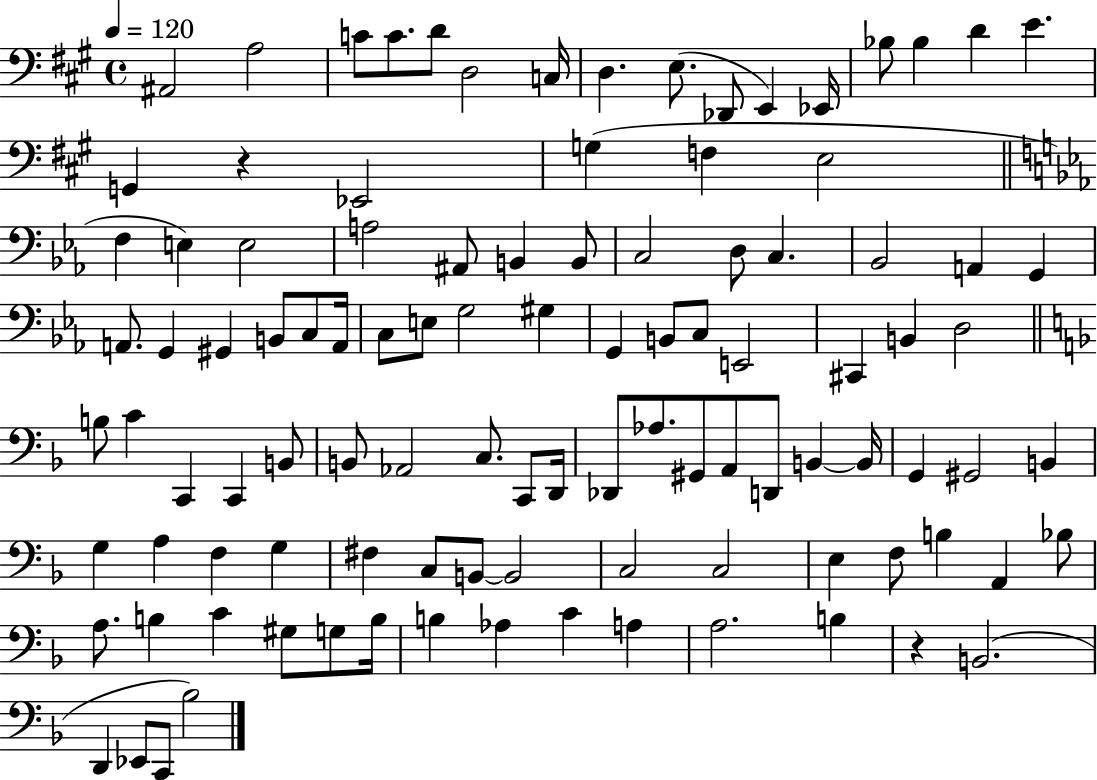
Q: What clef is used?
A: bass